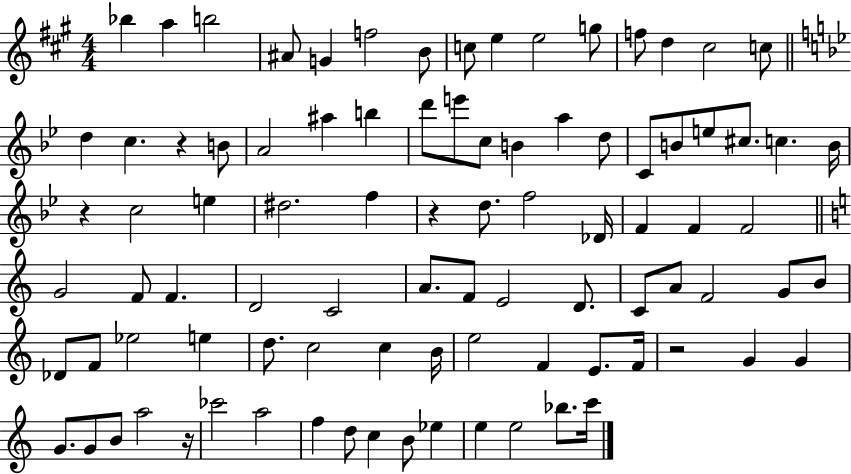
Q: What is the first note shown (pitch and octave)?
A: Bb5